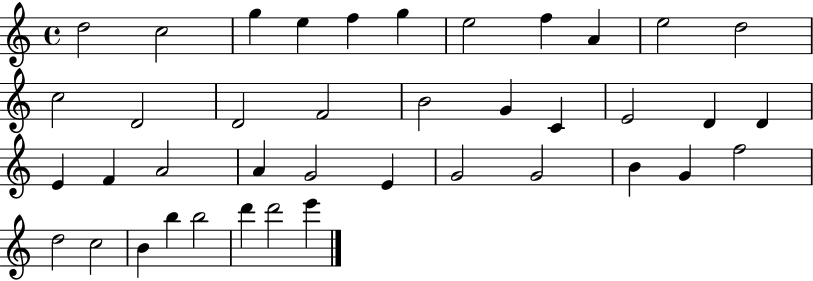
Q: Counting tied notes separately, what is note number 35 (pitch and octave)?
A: B4